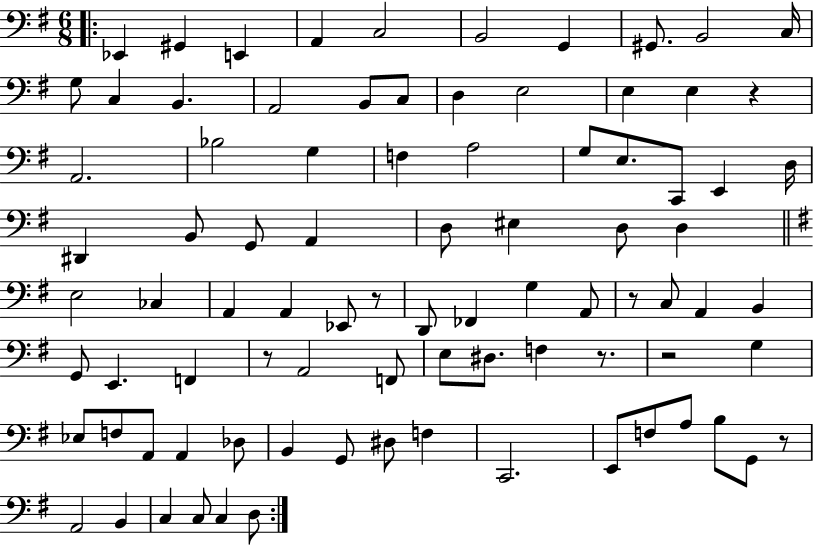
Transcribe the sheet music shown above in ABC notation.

X:1
T:
M:6/8
L:1/8
K:G clef=bass
|: _E,,2 ^G,,2 =E,,2 | A,,2 C,4 | B,,4 G,,2 | ^G,,3/2 B,,4 C,/2 |
G, C,2 B,,3 | A,,4 B,, C, | D,2 E,4 | E,2 E,2 z2 |
A,,6 | _B,4 G,2 | =F,2 A,4 | G, E,3/2 C,, E,,2 D,/2 |
^D,,2 B,, G,, A,,2 | D, ^E,2 D, D,2 ||
K:G clef=bass
E,4 _C,2 | A,,2 A,,2 _E,, z | D,, _F,,2 G,2 A,, | z C, A,,2 B,,2 |
G,, E,,3 =F,,2 | z A,,4 =F,, | E, ^D,3/2 =F,2 z3/2 | z4 G,2 |
_E, =F, A,, A,,2 _D, | B,,2 G,, ^D, =F,2 | C,,6 | E,, =F, A, B, G,, z |
A,,4 B,,2 | C,2 C, C,2 D, :|